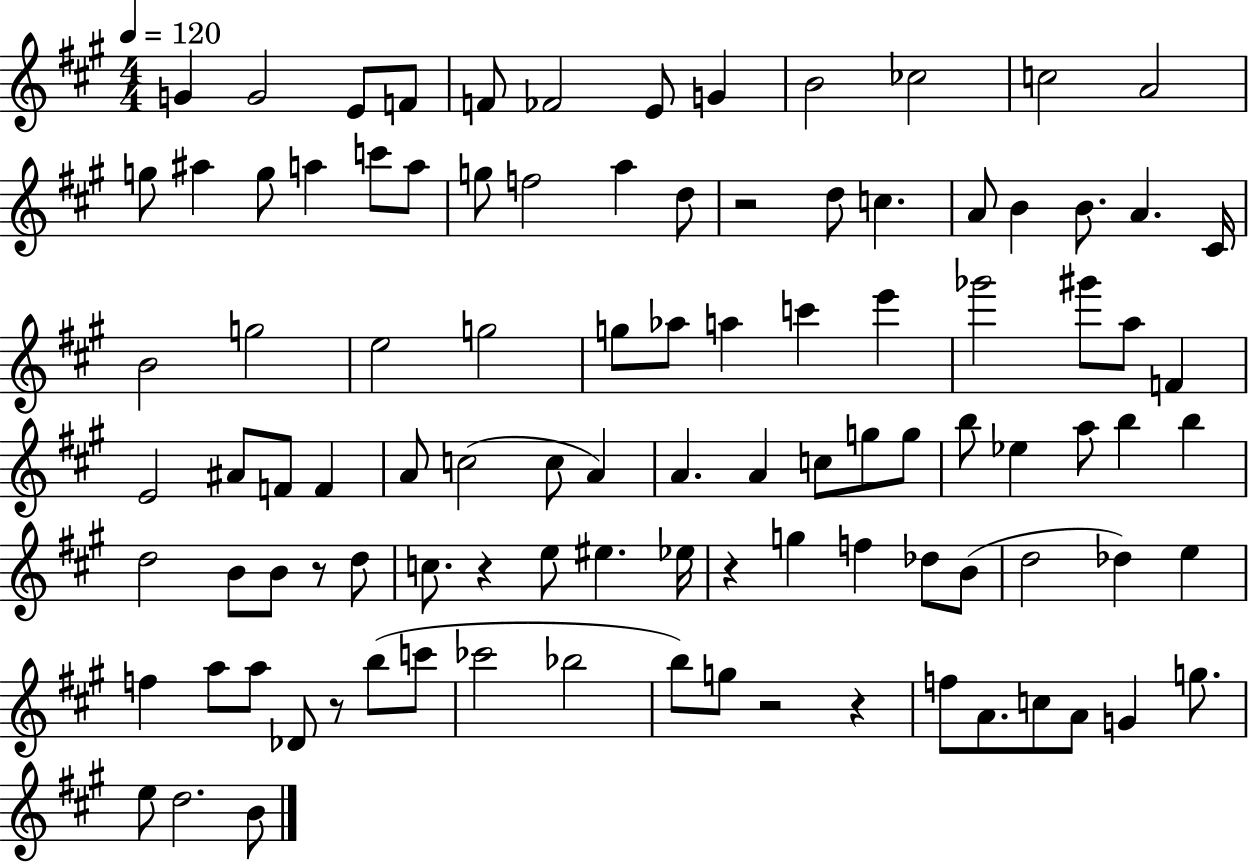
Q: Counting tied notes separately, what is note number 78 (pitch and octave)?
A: A5